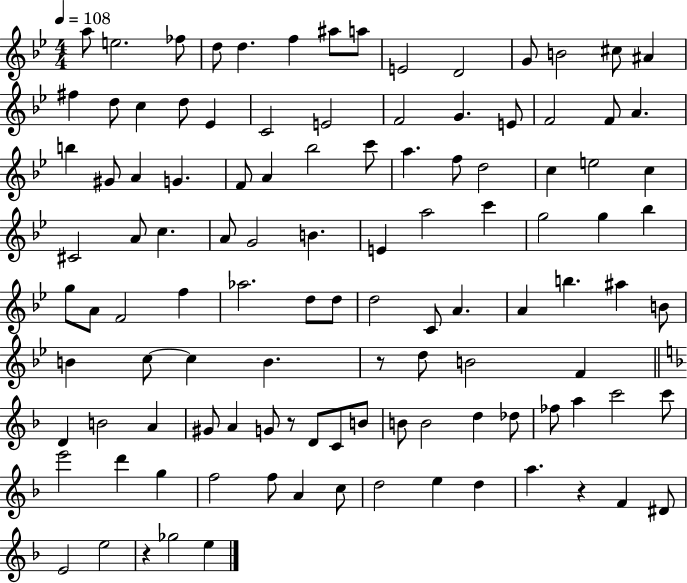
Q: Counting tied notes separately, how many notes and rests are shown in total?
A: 112